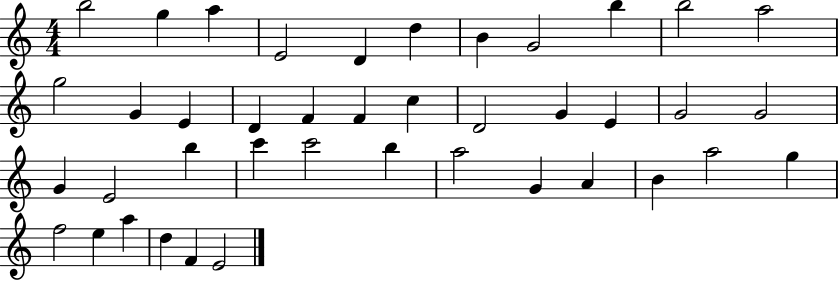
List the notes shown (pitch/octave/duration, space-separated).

B5/h G5/q A5/q E4/h D4/q D5/q B4/q G4/h B5/q B5/h A5/h G5/h G4/q E4/q D4/q F4/q F4/q C5/q D4/h G4/q E4/q G4/h G4/h G4/q E4/h B5/q C6/q C6/h B5/q A5/h G4/q A4/q B4/q A5/h G5/q F5/h E5/q A5/q D5/q F4/q E4/h